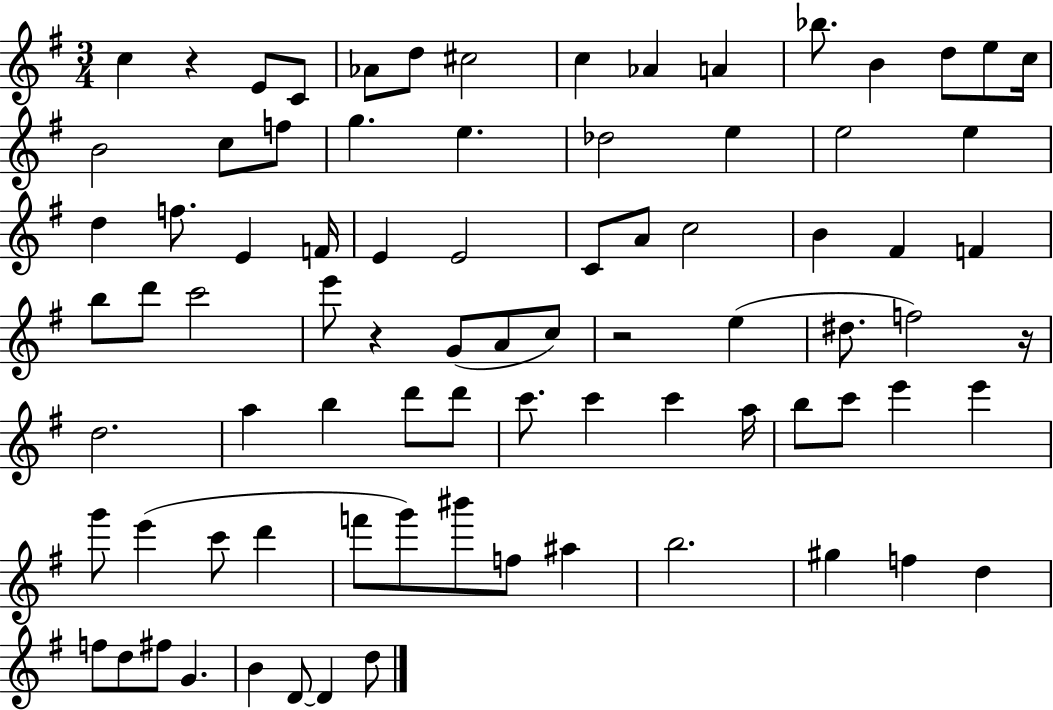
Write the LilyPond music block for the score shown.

{
  \clef treble
  \numericTimeSignature
  \time 3/4
  \key g \major
  c''4 r4 e'8 c'8 | aes'8 d''8 cis''2 | c''4 aes'4 a'4 | bes''8. b'4 d''8 e''8 c''16 | \break b'2 c''8 f''8 | g''4. e''4. | des''2 e''4 | e''2 e''4 | \break d''4 f''8. e'4 f'16 | e'4 e'2 | c'8 a'8 c''2 | b'4 fis'4 f'4 | \break b''8 d'''8 c'''2 | e'''8 r4 g'8( a'8 c''8) | r2 e''4( | dis''8. f''2) r16 | \break d''2. | a''4 b''4 d'''8 d'''8 | c'''8. c'''4 c'''4 a''16 | b''8 c'''8 e'''4 e'''4 | \break g'''8 e'''4( c'''8 d'''4 | f'''8 g'''8) bis'''8 f''8 ais''4 | b''2. | gis''4 f''4 d''4 | \break f''8 d''8 fis''8 g'4. | b'4 d'8~ d'4 d''8 | \bar "|."
}